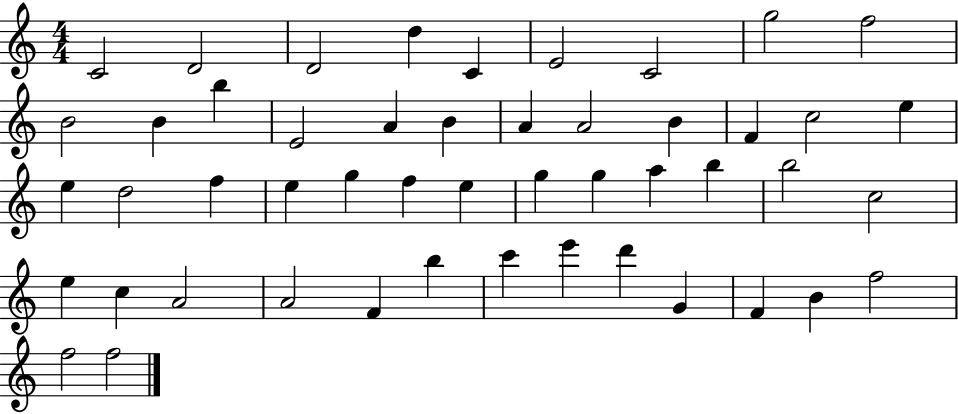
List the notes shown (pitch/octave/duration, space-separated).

C4/h D4/h D4/h D5/q C4/q E4/h C4/h G5/h F5/h B4/h B4/q B5/q E4/h A4/q B4/q A4/q A4/h B4/q F4/q C5/h E5/q E5/q D5/h F5/q E5/q G5/q F5/q E5/q G5/q G5/q A5/q B5/q B5/h C5/h E5/q C5/q A4/h A4/h F4/q B5/q C6/q E6/q D6/q G4/q F4/q B4/q F5/h F5/h F5/h